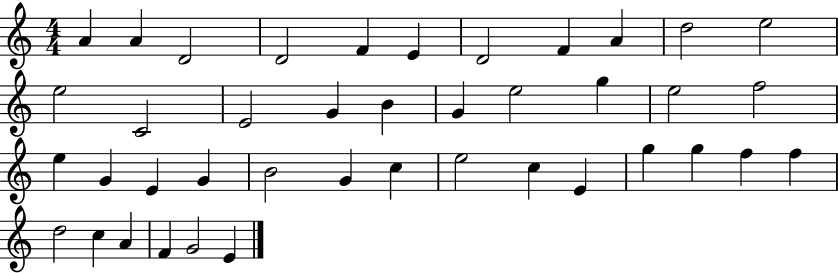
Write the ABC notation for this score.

X:1
T:
M:4/4
L:1/8
K:C
A2 A2 D4 | D4 F2 E2 | D4 F2 A2 | d4 e4 |
e4 C4 | E4 G2 B2 | G2 e4 g2 | e4 f4 |
e2 G2 E2 G2 | B4 G2 c2 | e4 c2 E2 | g2 g2 f2 f2 |
d4 c2 A2 | F2 G4 E2 |]